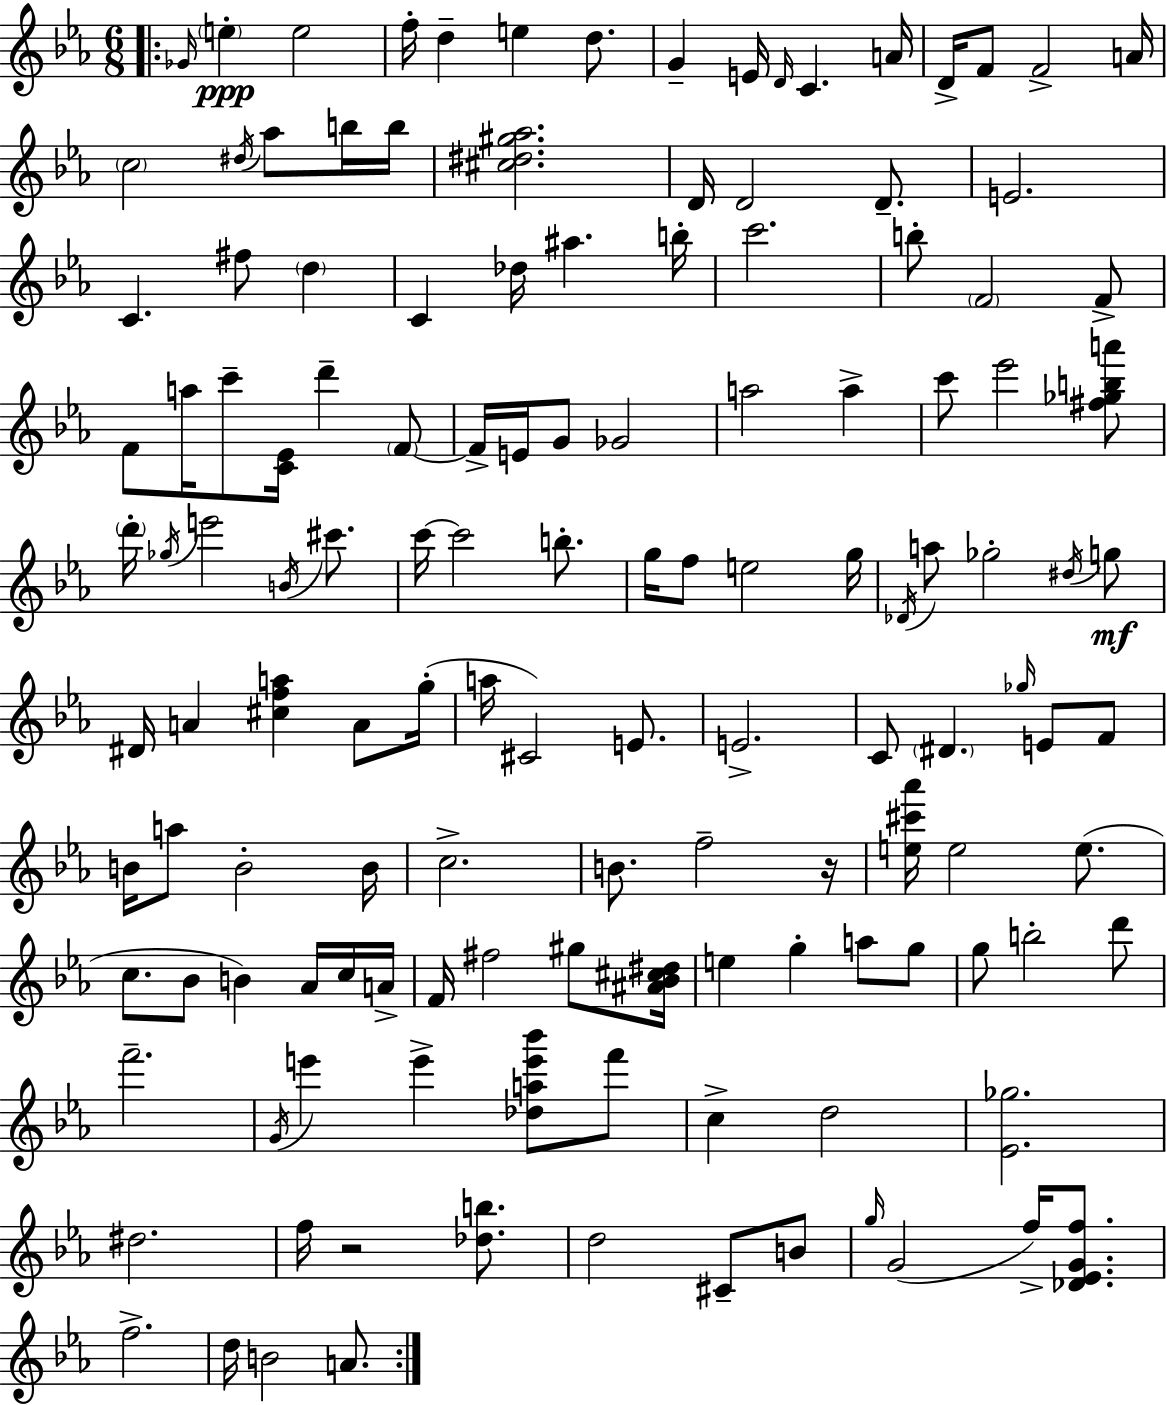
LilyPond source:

{
  \clef treble
  \numericTimeSignature
  \time 6/8
  \key ees \major
  \repeat volta 2 { \bar ".|:" \grace { ges'16 }\ppp \parenthesize e''4-. e''2 | f''16-. d''4-- e''4 d''8. | g'4-- e'16 \grace { d'16 } c'4. a'16 | d'16-> f'8 f'2-> a'16 | \break \parenthesize c''2 \acciaccatura { dis''16 } aes''8 b''16 b''16 | <cis'' dis'' gis'' aes''>2. | d'16 d'2 d'8.-- | e'2. | \break c'4. fis''8 \parenthesize d''4 | c'4 des''16 ais''4. b''16-. | c'''2. | b''8-. \parenthesize f'2 f'8-> | \break f'8 a''16 c'''8-- <c' ees'>16 d'''4-- \parenthesize f'8~ | f'16-> e'16 g'8 ges'2 | a''2 a''4-> | c'''8 ees'''2 <fis'' ges'' b'' a'''>8 | \break \parenthesize d'''16-. \acciaccatura { ges''16 } e'''2 \acciaccatura { b'16 } cis'''8. | c'''16~ c'''2 b''8.-. | g''16 f''8 e''2 g''16 | \acciaccatura { des'16 } a''8 ges''2-. \acciaccatura { dis''16 }\mf g''8 | \break dis'16 a'4 <cis'' f'' a''>4 a'8 g''16-.( | a''16 cis'2) e'8. | e'2.-> | c'8 \parenthesize dis'4. \grace { ges''16 } e'8 f'8 | \break b'16 a''8 b'2-. b'16 | c''2.-> | b'8. f''2-- r16 | <e'' cis''' aes'''>16 e''2 e''8.( | \break c''8. bes'8 b'4) aes'16 c''16 a'16-> | f'16 fis''2 gis''8 <ais' bes' cis'' dis''>16 | e''4 g''4-. a''8 g''8 | g''8 b''2-. d'''8 | \break f'''2.-- | \acciaccatura { g'16 } e'''4 e'''4-> <des'' a'' e''' bes'''>8 f'''8 | c''4-> d''2 | <ees' ges''>2. | \break dis''2. | f''16 r2 <des'' b''>8. | d''2 cis'8-- b'8 | \grace { g''16 }( g'2 f''16->) <des' ees' g' f''>8. | \break f''2.-> | d''16 b'2 a'8. | }
}